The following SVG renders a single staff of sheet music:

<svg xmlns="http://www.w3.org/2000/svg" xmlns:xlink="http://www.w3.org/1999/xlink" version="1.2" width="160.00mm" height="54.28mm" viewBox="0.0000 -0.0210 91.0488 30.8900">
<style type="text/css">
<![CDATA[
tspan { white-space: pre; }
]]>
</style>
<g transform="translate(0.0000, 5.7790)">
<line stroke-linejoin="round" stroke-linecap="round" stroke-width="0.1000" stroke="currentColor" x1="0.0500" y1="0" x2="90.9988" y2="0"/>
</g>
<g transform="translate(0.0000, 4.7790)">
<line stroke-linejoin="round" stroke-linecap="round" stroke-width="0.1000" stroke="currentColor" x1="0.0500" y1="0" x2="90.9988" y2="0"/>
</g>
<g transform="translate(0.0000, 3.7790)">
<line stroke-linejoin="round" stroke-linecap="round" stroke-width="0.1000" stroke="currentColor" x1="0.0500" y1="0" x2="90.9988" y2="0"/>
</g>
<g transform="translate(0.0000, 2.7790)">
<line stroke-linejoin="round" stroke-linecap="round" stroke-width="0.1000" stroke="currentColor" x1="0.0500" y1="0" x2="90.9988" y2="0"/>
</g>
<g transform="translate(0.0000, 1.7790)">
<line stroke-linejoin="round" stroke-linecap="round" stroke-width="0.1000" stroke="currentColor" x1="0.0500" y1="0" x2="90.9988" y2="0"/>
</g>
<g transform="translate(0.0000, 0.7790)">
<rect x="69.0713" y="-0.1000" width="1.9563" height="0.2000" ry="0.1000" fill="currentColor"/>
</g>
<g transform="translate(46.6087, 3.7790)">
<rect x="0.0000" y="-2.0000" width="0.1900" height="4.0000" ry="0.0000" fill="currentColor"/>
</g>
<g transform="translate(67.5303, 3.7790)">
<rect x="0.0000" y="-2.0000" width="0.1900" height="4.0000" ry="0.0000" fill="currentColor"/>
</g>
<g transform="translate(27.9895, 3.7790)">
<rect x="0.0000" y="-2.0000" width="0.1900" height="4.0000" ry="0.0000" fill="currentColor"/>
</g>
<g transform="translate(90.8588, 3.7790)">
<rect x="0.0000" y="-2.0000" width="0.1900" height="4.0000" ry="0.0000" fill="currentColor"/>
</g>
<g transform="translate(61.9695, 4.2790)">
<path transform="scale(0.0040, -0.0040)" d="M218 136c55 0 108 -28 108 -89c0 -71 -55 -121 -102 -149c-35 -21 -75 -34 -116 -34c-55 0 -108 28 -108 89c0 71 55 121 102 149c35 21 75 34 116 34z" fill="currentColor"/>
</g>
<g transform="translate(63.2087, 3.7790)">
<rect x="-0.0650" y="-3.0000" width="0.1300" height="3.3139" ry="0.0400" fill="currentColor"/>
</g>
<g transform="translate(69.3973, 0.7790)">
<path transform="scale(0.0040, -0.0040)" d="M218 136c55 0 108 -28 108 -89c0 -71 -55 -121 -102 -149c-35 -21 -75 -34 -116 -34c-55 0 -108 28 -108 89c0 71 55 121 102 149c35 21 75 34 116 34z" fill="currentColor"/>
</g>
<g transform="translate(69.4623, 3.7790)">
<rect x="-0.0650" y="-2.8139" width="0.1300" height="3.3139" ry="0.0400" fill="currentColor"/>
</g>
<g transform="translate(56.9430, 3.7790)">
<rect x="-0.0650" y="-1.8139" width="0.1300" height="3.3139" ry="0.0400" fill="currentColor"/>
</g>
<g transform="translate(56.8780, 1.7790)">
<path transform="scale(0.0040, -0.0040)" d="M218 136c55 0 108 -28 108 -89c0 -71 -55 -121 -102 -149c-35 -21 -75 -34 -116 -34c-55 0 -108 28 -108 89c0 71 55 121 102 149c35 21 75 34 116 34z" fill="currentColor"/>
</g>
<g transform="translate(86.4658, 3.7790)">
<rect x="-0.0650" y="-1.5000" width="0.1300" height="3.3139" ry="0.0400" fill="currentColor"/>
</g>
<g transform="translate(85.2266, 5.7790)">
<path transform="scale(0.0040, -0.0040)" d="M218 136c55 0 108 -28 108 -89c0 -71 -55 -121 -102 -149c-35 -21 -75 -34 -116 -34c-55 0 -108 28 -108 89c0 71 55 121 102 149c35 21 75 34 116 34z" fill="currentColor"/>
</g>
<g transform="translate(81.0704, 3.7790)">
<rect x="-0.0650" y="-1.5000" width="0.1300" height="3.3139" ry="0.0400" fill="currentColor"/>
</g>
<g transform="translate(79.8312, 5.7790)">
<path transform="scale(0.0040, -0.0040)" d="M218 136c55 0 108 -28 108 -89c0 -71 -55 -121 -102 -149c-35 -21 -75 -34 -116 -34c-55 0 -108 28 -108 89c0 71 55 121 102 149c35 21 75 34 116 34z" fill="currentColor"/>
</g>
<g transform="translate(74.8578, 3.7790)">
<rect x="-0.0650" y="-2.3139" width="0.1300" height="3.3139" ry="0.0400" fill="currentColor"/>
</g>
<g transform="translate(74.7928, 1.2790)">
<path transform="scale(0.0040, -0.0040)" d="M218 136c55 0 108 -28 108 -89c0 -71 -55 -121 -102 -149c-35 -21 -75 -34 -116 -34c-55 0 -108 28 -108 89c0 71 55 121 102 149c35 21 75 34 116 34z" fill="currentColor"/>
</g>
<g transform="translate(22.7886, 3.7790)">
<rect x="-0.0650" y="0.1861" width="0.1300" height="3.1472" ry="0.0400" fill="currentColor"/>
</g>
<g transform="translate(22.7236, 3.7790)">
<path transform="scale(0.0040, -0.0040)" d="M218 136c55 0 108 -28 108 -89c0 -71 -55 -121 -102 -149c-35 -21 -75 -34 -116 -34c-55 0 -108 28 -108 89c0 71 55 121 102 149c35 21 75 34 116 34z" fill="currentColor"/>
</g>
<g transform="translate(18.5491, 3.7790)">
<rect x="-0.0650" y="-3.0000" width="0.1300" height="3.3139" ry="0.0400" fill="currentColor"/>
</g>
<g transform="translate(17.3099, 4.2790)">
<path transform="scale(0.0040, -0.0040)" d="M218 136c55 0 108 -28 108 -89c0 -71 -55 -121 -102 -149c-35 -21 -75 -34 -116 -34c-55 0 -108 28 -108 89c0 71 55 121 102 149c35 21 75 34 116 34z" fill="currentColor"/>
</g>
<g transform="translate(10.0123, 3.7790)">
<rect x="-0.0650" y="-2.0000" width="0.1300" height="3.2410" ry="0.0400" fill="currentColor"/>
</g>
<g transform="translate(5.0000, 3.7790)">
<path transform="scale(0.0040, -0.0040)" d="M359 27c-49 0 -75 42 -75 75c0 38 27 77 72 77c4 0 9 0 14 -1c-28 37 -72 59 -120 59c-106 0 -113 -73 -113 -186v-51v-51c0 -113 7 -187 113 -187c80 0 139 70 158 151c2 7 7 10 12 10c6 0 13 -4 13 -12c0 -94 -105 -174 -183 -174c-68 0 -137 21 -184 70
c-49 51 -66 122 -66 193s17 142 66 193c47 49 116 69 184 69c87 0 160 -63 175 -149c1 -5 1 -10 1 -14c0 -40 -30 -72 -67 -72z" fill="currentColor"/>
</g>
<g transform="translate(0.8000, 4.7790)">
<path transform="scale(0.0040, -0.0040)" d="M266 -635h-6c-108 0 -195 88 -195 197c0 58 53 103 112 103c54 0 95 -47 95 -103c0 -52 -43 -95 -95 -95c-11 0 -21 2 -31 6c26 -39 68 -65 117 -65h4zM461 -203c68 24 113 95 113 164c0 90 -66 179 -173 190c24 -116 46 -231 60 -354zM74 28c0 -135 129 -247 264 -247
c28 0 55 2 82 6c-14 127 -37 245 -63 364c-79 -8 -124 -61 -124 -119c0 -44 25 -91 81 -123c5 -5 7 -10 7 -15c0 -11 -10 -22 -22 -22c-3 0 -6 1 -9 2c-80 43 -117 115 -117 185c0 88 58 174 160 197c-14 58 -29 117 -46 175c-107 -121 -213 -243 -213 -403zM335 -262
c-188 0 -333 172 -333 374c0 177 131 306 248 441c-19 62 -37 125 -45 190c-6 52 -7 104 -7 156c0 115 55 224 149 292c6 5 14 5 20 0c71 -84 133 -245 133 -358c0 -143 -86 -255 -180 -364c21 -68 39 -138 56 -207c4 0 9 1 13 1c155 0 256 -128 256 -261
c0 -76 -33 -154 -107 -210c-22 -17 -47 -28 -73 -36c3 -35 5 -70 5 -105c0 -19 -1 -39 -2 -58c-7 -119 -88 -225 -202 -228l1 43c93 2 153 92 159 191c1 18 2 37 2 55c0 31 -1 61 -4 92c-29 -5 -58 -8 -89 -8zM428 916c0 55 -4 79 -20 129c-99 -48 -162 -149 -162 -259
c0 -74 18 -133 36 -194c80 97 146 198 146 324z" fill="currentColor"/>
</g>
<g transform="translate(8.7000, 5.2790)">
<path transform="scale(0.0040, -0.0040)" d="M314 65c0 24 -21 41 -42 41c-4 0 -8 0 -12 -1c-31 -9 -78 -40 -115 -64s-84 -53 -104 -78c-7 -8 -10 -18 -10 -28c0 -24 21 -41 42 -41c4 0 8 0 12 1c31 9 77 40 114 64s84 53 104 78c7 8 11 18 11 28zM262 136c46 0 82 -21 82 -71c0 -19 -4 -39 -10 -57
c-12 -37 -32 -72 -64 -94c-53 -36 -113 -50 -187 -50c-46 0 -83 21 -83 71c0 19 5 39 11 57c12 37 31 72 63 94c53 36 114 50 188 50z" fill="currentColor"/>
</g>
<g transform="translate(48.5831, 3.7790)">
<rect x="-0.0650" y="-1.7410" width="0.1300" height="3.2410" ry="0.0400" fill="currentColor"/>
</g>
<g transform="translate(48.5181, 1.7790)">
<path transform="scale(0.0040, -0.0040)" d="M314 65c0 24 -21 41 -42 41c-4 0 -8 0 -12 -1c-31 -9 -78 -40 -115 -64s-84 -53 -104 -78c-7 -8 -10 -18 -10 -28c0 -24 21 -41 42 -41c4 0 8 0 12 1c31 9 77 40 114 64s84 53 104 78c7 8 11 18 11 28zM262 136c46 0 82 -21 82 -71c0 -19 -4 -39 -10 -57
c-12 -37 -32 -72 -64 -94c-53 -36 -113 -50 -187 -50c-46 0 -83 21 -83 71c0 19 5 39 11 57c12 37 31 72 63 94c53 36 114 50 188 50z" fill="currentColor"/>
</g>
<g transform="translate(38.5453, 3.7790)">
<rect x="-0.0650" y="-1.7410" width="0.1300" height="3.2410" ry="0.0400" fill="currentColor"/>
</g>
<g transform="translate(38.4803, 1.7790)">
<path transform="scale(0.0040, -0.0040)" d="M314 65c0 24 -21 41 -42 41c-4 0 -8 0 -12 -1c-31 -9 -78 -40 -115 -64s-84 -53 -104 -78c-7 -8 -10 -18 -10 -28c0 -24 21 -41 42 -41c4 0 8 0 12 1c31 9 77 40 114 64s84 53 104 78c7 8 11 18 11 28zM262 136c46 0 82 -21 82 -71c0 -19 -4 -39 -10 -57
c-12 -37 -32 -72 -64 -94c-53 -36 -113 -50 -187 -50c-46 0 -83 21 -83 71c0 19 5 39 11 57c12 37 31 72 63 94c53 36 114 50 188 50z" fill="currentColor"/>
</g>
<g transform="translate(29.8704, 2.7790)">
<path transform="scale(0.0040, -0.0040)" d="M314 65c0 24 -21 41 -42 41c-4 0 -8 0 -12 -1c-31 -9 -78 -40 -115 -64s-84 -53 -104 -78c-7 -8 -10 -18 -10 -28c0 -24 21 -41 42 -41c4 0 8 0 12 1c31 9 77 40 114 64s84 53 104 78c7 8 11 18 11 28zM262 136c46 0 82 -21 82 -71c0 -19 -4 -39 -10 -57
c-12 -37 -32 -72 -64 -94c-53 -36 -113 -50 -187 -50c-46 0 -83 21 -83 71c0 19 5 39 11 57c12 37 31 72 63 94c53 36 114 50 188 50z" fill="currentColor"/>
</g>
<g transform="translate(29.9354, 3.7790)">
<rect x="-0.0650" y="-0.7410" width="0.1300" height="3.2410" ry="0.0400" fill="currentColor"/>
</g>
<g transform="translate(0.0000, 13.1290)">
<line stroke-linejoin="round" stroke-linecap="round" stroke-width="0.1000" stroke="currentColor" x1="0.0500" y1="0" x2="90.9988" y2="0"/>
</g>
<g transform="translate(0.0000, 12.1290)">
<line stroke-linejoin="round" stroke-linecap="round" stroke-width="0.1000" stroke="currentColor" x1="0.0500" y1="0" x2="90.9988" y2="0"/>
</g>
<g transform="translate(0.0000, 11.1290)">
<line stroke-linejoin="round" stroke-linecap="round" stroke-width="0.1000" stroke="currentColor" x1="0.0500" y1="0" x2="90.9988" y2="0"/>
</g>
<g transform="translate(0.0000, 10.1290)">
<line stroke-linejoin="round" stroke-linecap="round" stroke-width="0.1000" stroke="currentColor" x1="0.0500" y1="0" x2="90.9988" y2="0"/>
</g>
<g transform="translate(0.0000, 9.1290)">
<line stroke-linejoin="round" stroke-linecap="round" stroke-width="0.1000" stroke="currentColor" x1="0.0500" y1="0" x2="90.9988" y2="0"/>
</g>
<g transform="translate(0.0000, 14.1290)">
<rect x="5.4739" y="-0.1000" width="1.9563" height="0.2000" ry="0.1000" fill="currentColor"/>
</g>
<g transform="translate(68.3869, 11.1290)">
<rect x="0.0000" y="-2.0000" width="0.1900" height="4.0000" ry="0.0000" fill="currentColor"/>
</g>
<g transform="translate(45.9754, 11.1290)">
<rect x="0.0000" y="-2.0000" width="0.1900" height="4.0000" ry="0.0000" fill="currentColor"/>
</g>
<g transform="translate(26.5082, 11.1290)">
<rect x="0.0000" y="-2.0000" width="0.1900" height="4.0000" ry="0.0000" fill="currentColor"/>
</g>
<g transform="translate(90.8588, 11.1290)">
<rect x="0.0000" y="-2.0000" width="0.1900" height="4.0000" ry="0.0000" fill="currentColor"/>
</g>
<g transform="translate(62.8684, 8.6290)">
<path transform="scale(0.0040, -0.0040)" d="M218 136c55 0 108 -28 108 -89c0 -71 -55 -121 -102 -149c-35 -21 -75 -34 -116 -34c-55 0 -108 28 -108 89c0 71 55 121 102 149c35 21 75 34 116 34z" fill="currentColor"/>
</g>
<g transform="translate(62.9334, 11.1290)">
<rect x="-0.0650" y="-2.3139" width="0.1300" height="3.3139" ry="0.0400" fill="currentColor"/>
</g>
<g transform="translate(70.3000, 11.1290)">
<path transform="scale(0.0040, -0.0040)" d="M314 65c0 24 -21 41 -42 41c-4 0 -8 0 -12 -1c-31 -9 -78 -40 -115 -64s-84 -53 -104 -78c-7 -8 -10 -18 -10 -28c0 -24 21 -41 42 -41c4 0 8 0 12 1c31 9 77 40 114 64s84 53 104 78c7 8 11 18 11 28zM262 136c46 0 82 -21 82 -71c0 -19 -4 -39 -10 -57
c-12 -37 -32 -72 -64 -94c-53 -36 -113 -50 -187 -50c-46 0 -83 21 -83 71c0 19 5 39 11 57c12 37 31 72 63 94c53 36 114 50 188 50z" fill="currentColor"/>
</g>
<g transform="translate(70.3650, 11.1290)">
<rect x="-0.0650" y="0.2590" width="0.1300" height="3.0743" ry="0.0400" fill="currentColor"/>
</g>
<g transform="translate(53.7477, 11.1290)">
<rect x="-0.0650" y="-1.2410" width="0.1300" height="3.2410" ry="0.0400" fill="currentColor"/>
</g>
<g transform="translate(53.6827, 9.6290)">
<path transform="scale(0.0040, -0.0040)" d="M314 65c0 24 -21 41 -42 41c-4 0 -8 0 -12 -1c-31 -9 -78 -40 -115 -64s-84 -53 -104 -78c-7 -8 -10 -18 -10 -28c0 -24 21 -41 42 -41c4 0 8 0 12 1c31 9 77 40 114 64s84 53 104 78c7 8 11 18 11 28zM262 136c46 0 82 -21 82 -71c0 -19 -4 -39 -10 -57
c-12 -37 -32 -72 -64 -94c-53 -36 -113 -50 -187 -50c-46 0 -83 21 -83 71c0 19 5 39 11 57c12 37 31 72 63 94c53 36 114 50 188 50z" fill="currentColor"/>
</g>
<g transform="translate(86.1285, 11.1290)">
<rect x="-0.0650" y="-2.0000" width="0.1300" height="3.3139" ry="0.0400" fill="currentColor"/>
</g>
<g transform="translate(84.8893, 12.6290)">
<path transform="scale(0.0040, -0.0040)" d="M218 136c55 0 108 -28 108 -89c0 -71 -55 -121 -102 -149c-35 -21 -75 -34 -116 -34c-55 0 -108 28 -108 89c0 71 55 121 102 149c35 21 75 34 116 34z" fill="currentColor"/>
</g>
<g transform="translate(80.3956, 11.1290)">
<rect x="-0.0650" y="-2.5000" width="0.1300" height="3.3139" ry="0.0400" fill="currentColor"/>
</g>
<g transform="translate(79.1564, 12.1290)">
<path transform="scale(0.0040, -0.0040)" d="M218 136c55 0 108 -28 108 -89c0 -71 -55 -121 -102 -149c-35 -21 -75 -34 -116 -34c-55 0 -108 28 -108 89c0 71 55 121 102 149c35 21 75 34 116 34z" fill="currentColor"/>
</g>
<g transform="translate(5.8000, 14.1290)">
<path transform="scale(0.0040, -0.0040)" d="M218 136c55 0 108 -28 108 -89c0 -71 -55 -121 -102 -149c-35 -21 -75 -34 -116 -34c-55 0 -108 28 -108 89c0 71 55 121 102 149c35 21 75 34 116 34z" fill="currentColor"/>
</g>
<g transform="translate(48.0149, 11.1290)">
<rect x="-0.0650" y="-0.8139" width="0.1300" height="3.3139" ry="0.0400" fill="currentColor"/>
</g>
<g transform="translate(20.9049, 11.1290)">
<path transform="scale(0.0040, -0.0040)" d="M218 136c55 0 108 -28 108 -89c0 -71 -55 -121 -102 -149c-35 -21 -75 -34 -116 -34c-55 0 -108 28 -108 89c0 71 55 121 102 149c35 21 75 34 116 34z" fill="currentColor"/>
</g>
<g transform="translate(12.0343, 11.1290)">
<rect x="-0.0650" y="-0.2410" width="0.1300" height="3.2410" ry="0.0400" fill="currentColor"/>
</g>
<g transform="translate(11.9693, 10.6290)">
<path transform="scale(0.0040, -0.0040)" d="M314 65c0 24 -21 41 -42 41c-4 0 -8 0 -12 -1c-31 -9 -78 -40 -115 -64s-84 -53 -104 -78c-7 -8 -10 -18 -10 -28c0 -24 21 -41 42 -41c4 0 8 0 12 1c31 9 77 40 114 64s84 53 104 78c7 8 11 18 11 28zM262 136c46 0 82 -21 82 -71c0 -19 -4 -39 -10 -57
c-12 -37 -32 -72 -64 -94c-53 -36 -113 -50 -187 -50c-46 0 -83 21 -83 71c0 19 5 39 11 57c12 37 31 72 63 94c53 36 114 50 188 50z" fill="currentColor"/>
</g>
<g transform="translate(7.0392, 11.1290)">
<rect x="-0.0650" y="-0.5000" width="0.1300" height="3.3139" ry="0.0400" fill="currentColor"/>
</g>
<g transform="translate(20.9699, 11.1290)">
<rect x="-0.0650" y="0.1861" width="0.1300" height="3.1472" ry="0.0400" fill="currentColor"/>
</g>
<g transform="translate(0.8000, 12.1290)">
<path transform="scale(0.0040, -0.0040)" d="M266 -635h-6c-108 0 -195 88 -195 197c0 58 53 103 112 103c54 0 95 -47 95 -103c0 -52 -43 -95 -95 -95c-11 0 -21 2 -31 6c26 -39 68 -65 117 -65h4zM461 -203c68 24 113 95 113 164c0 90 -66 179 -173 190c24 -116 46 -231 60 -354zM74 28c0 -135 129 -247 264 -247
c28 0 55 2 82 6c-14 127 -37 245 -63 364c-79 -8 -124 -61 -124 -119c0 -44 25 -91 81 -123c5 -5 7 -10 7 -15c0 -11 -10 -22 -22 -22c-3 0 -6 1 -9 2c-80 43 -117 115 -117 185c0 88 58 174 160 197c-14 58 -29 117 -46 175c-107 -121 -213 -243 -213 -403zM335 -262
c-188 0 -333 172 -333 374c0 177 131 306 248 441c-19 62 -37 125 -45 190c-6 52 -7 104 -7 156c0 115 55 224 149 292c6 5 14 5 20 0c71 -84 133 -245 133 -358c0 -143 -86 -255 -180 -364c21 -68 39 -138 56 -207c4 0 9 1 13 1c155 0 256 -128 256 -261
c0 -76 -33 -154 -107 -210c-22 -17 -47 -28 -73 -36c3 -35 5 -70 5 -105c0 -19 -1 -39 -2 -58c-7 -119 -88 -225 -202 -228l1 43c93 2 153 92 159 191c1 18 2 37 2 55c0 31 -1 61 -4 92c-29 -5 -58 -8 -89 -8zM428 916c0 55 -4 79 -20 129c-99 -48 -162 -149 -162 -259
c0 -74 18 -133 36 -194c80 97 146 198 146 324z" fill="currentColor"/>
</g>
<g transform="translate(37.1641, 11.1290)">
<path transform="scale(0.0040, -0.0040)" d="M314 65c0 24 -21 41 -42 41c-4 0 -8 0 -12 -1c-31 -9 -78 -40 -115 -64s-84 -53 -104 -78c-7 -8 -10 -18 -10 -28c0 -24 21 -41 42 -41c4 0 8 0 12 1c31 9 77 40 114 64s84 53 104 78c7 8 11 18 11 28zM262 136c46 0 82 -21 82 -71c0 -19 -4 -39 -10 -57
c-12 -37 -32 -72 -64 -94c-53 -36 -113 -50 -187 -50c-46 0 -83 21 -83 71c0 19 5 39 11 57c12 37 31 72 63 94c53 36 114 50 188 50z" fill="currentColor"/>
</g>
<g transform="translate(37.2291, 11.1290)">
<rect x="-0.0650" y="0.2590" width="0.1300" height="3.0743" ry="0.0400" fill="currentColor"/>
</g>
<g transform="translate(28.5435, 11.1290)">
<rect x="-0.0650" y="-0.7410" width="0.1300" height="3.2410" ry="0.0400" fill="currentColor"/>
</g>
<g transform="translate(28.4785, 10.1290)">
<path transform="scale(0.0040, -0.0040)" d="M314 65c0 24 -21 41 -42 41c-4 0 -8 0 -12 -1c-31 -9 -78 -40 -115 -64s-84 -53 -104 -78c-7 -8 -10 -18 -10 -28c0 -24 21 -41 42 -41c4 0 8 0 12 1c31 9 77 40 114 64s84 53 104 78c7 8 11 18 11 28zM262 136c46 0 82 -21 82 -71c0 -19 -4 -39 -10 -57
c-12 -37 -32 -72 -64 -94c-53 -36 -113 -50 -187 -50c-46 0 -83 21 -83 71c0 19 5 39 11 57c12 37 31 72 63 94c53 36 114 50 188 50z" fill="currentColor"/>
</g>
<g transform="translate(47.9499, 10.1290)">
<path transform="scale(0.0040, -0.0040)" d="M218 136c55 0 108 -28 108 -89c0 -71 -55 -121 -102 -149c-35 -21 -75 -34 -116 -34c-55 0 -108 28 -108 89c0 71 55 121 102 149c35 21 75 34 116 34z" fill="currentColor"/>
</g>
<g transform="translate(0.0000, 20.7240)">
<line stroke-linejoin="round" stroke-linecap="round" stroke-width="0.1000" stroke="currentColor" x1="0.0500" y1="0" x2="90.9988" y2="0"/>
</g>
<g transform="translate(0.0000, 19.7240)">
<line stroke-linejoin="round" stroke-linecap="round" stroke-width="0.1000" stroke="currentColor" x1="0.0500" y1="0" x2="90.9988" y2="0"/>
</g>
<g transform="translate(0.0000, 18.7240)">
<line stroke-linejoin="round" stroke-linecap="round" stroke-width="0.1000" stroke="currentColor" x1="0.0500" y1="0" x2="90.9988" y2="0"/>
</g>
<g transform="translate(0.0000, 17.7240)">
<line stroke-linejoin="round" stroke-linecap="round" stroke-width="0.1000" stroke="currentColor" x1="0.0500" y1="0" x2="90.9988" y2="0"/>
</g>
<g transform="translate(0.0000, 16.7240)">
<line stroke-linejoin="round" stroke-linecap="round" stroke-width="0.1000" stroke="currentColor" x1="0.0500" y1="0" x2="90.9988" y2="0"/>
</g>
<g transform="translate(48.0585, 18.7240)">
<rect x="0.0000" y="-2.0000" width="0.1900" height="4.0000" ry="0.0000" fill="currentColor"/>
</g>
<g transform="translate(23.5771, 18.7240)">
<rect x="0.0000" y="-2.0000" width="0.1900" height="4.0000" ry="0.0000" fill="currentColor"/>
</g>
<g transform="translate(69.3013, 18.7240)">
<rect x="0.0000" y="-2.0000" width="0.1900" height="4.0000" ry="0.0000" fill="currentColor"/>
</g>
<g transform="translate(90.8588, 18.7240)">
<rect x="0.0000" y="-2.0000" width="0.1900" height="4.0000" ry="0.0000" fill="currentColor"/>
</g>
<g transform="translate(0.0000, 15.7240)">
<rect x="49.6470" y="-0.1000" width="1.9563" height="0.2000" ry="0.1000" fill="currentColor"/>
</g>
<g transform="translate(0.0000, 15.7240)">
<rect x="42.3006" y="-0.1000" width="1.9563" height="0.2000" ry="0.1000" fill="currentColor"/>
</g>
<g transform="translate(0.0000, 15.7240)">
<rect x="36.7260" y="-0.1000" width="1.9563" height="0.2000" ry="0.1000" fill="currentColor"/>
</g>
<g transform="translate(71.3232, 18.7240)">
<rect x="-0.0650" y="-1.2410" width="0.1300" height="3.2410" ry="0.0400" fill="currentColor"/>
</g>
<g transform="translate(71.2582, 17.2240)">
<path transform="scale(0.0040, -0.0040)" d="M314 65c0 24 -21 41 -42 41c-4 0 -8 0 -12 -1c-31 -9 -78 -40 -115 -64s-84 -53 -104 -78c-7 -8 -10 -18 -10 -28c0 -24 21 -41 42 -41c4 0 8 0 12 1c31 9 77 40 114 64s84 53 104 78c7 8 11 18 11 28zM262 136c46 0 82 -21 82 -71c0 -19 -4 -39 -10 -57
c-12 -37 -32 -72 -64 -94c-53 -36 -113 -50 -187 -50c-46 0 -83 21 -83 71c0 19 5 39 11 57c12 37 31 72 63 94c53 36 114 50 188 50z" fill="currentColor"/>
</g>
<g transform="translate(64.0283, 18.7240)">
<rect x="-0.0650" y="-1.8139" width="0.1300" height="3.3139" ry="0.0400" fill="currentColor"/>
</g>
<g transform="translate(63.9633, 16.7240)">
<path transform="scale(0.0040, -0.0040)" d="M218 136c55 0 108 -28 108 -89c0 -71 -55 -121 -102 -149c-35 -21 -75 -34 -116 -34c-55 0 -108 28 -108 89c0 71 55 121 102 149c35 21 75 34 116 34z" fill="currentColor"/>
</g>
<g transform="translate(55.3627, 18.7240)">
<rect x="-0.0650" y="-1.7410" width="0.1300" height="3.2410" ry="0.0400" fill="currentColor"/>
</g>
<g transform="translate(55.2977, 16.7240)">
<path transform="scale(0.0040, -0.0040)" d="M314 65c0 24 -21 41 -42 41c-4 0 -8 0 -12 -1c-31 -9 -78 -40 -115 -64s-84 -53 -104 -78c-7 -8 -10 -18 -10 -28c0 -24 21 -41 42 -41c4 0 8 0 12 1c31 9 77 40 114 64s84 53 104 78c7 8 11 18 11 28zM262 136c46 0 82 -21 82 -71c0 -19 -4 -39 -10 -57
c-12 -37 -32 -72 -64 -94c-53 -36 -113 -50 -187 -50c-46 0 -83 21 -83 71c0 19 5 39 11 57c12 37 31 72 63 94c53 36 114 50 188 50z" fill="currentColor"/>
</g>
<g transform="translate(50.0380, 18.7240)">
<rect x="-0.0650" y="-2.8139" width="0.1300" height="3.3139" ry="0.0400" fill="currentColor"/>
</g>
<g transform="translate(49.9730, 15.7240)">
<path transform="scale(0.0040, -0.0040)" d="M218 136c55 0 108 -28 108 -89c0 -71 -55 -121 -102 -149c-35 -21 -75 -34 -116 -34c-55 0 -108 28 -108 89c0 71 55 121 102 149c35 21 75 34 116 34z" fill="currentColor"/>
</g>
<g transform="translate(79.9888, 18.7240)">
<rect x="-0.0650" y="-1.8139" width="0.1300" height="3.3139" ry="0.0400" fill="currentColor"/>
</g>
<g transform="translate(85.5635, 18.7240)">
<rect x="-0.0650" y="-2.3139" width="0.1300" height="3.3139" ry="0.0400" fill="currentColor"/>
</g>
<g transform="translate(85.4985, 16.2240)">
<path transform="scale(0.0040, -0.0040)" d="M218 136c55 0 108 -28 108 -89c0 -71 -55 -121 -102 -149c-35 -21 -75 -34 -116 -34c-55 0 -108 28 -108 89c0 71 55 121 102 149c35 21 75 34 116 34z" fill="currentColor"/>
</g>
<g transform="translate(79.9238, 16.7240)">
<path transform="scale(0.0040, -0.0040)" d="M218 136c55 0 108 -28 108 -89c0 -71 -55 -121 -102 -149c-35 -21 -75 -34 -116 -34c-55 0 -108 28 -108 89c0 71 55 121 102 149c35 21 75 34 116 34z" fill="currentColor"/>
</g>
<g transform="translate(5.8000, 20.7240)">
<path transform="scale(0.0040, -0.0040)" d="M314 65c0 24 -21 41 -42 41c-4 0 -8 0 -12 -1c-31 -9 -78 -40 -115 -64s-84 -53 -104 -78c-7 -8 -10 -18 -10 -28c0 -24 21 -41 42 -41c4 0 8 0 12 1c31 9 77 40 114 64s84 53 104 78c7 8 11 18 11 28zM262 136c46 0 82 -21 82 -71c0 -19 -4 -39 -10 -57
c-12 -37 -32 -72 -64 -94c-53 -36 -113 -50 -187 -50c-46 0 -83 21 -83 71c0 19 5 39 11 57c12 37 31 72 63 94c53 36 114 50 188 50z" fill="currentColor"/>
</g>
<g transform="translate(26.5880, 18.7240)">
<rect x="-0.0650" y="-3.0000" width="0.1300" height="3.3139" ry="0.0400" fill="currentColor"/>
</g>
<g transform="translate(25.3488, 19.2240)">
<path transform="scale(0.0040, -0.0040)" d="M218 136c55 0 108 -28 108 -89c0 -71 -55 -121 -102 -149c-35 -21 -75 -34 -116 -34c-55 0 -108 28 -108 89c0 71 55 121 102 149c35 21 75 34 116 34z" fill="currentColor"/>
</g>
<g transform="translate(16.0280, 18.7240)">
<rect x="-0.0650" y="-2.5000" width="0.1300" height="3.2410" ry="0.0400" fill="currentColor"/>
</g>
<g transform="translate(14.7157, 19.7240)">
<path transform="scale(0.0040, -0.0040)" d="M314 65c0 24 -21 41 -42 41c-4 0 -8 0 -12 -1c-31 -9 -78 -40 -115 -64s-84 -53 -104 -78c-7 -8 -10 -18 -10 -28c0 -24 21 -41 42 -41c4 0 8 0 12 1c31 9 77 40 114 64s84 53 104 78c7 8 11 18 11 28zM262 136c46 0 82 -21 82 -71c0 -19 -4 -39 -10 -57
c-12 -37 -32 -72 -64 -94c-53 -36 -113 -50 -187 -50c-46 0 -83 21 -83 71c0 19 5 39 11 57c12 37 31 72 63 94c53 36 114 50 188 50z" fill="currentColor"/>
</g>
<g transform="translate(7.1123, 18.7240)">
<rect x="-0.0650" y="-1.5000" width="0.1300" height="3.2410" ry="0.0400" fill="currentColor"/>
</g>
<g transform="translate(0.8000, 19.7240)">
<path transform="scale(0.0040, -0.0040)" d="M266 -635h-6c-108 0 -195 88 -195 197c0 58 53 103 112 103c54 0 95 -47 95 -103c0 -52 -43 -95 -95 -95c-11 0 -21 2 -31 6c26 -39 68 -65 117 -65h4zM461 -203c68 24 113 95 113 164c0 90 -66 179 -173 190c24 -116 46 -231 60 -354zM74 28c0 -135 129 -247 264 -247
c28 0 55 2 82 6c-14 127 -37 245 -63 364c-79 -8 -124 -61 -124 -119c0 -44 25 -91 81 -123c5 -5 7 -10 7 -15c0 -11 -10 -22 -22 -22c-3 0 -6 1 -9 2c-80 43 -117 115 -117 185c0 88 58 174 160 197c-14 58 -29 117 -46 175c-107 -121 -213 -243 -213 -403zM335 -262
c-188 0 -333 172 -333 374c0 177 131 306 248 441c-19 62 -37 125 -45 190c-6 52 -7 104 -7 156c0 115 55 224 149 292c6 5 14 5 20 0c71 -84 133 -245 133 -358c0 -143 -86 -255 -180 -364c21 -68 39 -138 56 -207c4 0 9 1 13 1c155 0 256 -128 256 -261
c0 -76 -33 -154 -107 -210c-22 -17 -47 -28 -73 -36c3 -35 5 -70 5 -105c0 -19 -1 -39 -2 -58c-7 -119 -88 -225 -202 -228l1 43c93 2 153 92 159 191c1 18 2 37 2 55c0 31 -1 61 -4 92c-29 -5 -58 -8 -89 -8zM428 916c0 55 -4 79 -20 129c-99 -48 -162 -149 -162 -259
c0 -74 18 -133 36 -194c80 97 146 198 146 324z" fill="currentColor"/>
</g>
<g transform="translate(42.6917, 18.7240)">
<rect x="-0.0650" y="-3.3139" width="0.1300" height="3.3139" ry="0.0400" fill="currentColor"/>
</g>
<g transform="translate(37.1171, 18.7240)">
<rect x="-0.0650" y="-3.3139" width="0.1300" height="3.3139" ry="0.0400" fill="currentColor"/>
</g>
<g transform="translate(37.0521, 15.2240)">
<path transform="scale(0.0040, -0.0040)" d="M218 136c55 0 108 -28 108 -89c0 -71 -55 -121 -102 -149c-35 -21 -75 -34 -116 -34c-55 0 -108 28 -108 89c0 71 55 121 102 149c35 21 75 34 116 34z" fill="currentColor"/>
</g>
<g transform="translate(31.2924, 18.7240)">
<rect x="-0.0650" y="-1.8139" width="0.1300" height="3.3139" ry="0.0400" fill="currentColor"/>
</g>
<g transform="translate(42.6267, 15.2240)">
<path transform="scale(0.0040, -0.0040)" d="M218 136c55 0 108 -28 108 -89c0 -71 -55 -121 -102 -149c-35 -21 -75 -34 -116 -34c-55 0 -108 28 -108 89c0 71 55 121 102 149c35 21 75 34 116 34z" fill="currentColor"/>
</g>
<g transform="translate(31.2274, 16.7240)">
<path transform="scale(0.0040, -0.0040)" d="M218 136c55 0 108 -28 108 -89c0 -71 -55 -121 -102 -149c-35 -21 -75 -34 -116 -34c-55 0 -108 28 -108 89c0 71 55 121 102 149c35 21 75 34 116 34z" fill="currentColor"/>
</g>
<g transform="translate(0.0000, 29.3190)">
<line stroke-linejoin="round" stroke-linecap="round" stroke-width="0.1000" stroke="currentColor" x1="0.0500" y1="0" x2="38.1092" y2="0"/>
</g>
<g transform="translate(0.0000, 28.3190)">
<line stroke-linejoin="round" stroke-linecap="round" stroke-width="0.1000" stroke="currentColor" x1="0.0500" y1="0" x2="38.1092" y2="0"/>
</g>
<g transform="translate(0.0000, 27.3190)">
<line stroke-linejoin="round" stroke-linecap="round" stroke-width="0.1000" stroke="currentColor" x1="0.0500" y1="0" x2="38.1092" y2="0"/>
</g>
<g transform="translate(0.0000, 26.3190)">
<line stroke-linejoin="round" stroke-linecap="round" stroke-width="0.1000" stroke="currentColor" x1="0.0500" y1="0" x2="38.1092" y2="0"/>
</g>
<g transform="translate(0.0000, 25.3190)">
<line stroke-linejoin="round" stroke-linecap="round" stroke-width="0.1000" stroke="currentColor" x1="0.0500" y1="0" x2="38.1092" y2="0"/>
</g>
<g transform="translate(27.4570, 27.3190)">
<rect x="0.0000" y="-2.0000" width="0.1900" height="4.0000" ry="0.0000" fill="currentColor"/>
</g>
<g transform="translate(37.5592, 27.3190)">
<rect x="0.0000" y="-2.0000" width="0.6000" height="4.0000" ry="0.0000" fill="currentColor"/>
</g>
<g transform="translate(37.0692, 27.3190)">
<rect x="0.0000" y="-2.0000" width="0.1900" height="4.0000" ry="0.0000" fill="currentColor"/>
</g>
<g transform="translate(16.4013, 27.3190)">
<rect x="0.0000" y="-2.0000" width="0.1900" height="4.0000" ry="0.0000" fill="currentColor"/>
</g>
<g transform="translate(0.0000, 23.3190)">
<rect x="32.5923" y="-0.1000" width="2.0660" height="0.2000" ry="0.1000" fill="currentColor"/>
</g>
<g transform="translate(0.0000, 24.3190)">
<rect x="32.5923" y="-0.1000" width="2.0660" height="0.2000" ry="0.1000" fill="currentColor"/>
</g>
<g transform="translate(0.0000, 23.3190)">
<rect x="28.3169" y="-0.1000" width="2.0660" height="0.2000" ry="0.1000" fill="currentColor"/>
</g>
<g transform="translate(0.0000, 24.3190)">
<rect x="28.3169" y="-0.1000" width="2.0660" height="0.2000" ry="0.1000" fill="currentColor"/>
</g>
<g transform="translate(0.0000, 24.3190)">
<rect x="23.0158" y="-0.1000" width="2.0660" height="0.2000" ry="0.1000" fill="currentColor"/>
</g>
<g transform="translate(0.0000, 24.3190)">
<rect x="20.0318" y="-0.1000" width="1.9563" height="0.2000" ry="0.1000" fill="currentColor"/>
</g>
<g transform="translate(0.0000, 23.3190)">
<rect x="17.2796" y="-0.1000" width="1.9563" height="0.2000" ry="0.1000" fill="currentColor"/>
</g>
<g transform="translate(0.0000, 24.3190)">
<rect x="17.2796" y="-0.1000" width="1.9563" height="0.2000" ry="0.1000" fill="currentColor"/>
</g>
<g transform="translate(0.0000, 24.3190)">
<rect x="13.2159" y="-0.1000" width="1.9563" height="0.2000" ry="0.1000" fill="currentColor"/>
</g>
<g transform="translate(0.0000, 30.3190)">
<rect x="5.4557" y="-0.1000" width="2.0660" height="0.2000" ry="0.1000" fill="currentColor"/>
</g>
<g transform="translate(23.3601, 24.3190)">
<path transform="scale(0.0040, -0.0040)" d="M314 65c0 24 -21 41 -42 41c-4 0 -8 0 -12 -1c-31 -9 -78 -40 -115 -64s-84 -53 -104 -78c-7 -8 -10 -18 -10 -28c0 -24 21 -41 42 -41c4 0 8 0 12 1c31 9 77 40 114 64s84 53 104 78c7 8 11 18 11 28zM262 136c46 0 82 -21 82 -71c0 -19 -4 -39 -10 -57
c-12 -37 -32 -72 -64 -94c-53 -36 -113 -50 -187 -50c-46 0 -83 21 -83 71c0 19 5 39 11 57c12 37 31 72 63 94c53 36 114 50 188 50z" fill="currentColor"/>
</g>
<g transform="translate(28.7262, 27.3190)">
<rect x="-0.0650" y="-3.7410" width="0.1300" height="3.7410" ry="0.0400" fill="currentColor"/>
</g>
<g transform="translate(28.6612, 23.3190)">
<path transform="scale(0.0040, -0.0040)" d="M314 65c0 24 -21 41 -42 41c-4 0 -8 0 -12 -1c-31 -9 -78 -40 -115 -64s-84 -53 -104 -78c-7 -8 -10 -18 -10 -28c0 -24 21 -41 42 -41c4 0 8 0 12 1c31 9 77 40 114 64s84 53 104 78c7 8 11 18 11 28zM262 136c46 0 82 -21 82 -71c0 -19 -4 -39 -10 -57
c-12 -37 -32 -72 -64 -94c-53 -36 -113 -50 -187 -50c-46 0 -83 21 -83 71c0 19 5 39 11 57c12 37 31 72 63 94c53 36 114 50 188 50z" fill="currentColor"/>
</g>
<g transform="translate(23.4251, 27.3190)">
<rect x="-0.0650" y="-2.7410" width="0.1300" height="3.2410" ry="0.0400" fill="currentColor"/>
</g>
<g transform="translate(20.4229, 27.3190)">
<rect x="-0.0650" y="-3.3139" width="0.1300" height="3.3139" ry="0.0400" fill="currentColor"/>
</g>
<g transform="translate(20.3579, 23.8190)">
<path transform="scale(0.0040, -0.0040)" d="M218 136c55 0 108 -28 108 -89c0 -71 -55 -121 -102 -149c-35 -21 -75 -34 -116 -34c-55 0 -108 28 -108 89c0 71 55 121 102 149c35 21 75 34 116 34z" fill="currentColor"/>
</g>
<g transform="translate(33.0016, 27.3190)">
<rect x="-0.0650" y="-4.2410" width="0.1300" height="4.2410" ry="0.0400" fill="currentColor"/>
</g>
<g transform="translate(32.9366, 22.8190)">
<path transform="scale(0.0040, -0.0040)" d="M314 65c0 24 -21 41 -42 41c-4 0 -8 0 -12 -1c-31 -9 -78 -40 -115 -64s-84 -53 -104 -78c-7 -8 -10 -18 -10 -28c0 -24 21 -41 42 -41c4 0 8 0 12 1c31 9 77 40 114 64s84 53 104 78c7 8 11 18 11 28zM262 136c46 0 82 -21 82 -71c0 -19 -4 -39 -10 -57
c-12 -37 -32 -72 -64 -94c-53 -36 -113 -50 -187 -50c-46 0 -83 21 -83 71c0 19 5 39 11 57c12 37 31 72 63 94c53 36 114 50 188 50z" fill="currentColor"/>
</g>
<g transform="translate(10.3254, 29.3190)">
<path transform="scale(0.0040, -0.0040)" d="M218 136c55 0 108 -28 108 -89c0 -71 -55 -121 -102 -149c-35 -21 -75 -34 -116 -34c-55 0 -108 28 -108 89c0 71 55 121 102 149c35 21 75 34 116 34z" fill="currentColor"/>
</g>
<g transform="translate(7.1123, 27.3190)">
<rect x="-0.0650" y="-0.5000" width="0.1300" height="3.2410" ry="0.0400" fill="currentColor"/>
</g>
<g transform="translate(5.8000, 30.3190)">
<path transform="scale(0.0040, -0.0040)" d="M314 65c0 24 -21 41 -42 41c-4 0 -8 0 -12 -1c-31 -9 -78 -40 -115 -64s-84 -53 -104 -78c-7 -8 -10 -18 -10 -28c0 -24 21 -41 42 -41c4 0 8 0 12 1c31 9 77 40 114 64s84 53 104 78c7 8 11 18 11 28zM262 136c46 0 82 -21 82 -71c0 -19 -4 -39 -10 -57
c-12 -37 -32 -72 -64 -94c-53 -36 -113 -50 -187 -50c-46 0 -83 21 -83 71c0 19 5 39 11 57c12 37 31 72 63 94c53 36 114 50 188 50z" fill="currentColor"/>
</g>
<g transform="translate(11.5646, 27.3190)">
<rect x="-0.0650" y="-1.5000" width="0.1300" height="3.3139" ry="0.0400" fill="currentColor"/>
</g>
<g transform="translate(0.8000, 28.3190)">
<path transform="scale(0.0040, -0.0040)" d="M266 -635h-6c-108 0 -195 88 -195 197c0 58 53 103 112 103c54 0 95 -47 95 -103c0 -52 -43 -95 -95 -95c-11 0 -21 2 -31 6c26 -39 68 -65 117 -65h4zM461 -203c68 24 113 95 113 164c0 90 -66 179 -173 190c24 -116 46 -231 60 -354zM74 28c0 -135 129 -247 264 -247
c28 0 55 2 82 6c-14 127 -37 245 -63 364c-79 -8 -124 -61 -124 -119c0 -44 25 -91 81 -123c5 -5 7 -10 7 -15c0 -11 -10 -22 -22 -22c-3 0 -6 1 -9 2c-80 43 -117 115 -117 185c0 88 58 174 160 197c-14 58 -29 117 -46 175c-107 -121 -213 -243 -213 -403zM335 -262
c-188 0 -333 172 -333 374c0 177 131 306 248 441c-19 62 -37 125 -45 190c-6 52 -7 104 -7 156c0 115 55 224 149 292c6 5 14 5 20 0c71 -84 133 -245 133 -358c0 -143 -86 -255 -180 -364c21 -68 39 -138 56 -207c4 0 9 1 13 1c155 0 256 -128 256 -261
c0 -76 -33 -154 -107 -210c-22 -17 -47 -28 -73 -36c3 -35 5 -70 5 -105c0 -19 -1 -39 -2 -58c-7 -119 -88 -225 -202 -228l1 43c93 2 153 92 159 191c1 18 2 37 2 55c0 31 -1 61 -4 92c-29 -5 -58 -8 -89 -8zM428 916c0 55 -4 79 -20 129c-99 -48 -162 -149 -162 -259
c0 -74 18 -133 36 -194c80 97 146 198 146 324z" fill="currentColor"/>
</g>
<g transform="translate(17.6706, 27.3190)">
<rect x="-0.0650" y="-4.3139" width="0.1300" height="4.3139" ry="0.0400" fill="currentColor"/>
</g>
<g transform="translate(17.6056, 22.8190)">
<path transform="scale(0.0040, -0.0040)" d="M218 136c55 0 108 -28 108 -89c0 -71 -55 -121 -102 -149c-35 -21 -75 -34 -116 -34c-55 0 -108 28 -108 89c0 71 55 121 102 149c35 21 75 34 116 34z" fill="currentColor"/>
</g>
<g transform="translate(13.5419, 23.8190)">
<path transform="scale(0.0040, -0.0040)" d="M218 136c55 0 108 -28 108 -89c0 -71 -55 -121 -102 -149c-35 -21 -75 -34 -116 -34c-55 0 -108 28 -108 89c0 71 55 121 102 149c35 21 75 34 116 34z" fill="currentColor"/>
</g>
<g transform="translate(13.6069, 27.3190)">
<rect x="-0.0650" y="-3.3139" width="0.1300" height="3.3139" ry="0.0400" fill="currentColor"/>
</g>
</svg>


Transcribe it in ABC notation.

X:1
T:
M:C
L:1/8
K:C
F4 A2 B2 | d4 f4 | f4 f2 A2 | a2 g2 E2 E2 |
C2 c4 B2 | d4 B4 | d2 e4 g2 | B4 G2 F2 |
E4 G4 | A2 f2 b2 b2 | a2 f4 f2 | e4 f2 g2 |
C4 E2 b2 | d'2 b2 a4 | c'4 d'4 |]